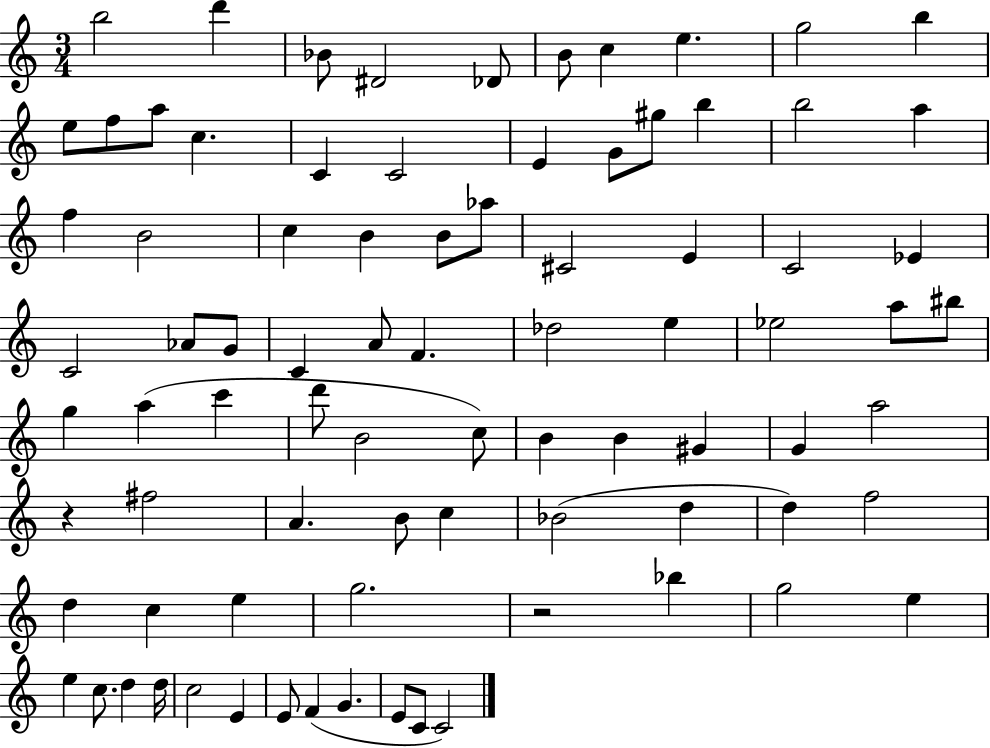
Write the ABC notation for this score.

X:1
T:
M:3/4
L:1/8
K:C
b4 d'2 | _B ^D4 _D | B c2 e3 | g4 b2 |
e f a c3 | C2 C4 | E2 G ^g b2 | b4 a2 |
f2 B4 | c2 B2 B _a | ^C4 E2 | C4 _E2 |
C4 _A G | C2 A F3 | _d4 e2 | _e4 a ^b |
g2 (a2 c'2 | d' B4 c) | B2 B2 ^G2 | G2 a4 |
z2 ^f4 | A3 B c2 | (_B4 d2 | d2) f4 |
d2 c2 e2 | g6 | z4 _b2 | g4 e2 |
e2 c3/2 d2 d/2 | c4 E2 | E (F2 G3 | E C C4) |]